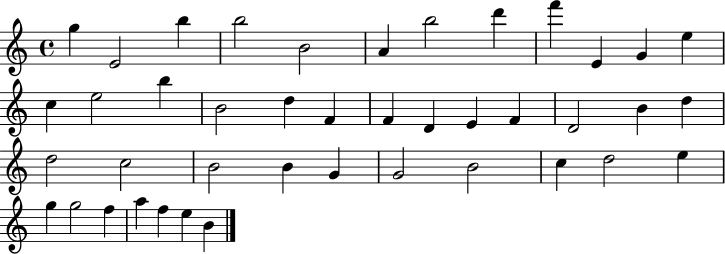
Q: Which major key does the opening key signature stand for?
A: C major